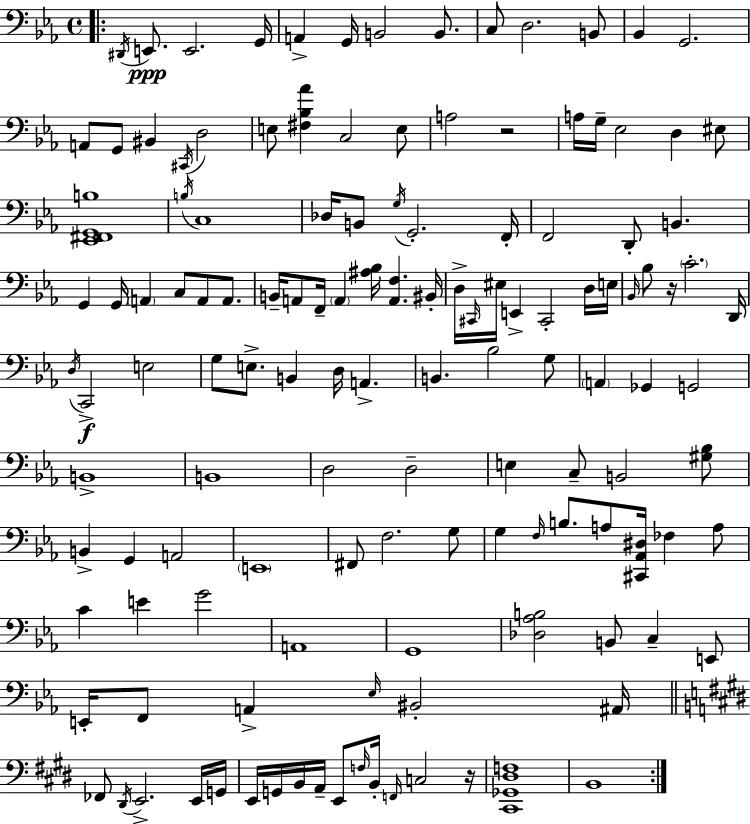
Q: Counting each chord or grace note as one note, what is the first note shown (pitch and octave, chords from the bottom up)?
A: D#2